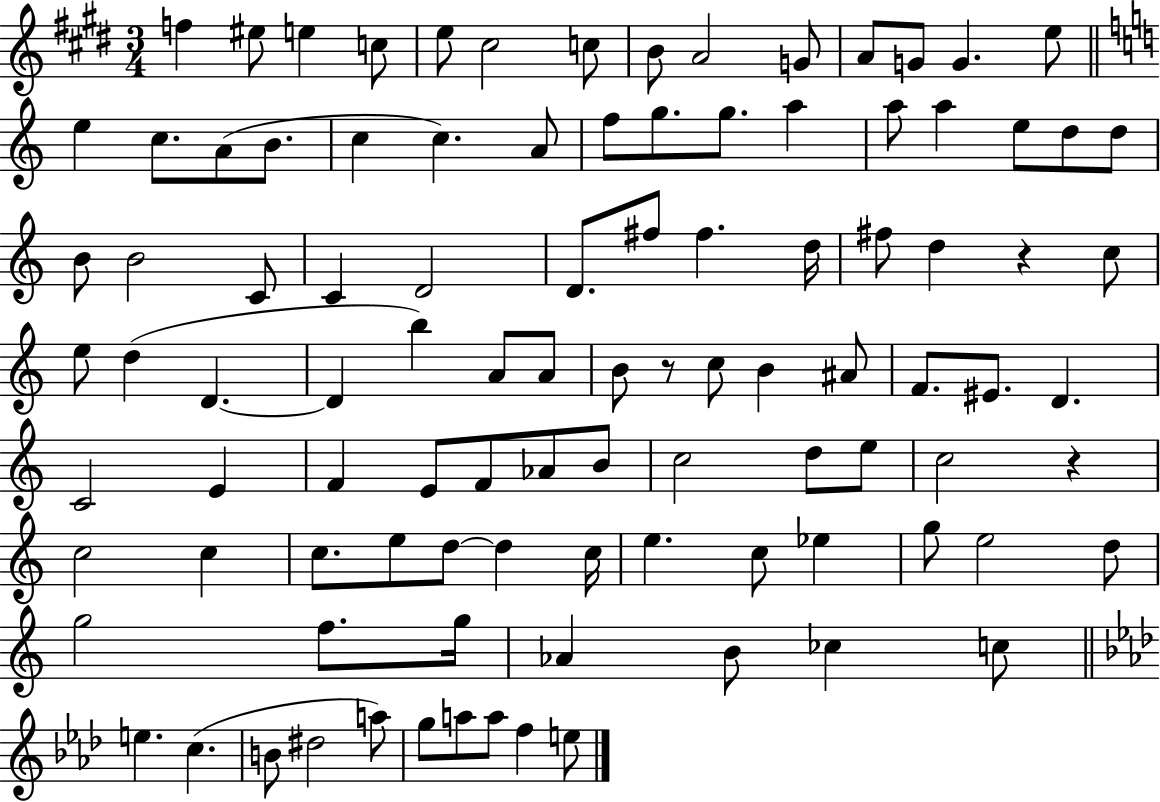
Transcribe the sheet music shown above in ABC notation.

X:1
T:
M:3/4
L:1/8
K:E
=f2 ^e =e2 =c | e c4 =c | B A4 =G | A =G =G3 e ||
K:C
e2 c3/2 (A B3/2 | c2 c3) A | f g3/2 g3/2 a2 | a a2 e d d |
B B4 C | C2 D4 | D3/2 ^f ^f3 d/2 | ^f d2 z2 c |
e (d2 D3- | D2 b2) A A | B z c B2 ^A | F3/2 ^E3/2 D3 |
C4 E2 | F2 E F _A B | c4 d e | c4 z2 |
c4 c2 | c3/2 e d- d2 c/2 | e3 c _e2 | g e4 d |
g4 f3/2 g/2 | _A2 B _c2 =c ||
K:Fm
=e3 (c3 | =B ^d4 =a) | g =a =a f2 =e |]